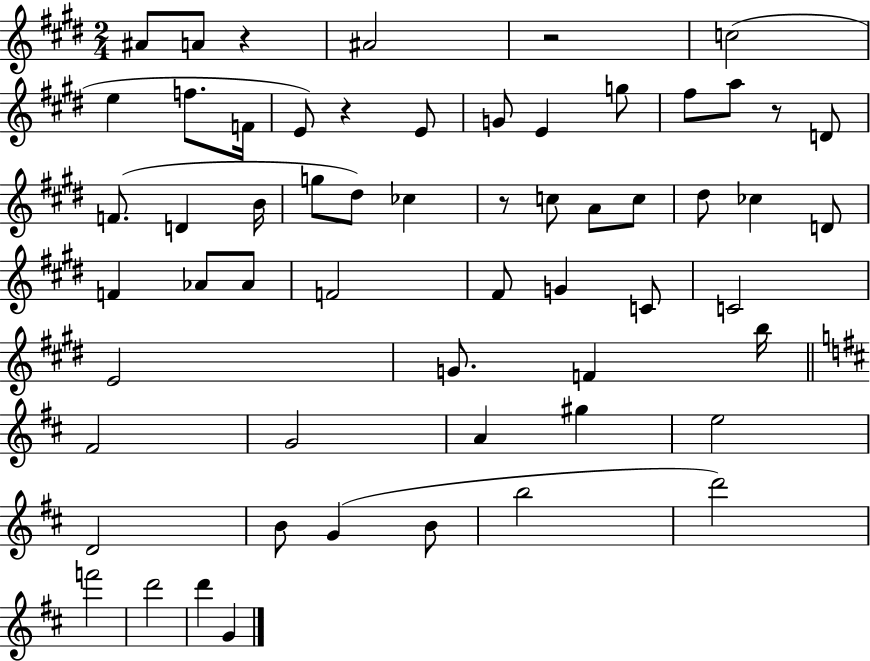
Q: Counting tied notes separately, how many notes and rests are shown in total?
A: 59